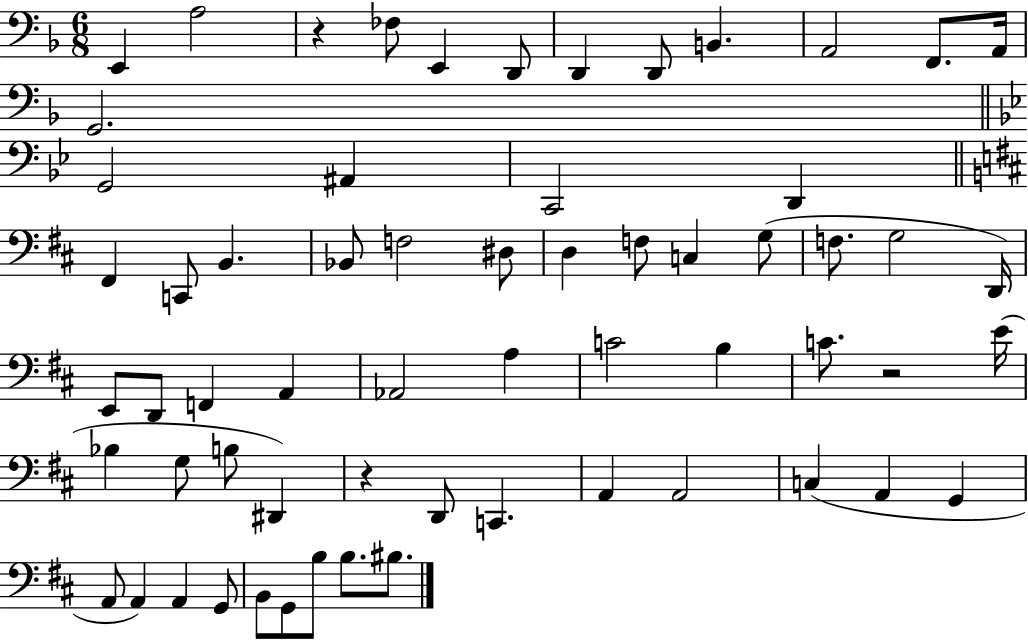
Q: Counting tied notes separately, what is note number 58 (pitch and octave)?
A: B3